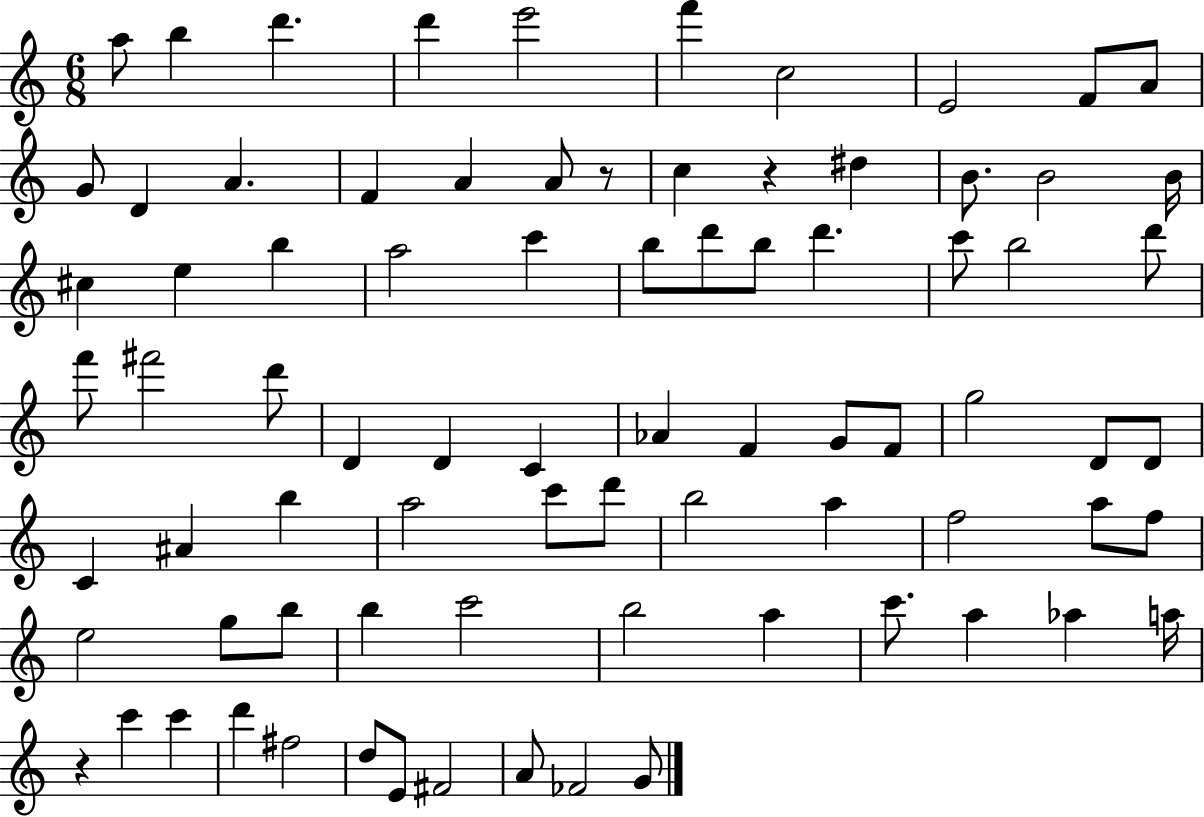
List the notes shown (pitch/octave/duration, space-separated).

A5/e B5/q D6/q. D6/q E6/h F6/q C5/h E4/h F4/e A4/e G4/e D4/q A4/q. F4/q A4/q A4/e R/e C5/q R/q D#5/q B4/e. B4/h B4/s C#5/q E5/q B5/q A5/h C6/q B5/e D6/e B5/e D6/q. C6/e B5/h D6/e F6/e F#6/h D6/e D4/q D4/q C4/q Ab4/q F4/q G4/e F4/e G5/h D4/e D4/e C4/q A#4/q B5/q A5/h C6/e D6/e B5/h A5/q F5/h A5/e F5/e E5/h G5/e B5/e B5/q C6/h B5/h A5/q C6/e. A5/q Ab5/q A5/s R/q C6/q C6/q D6/q F#5/h D5/e E4/e F#4/h A4/e Fb4/h G4/e